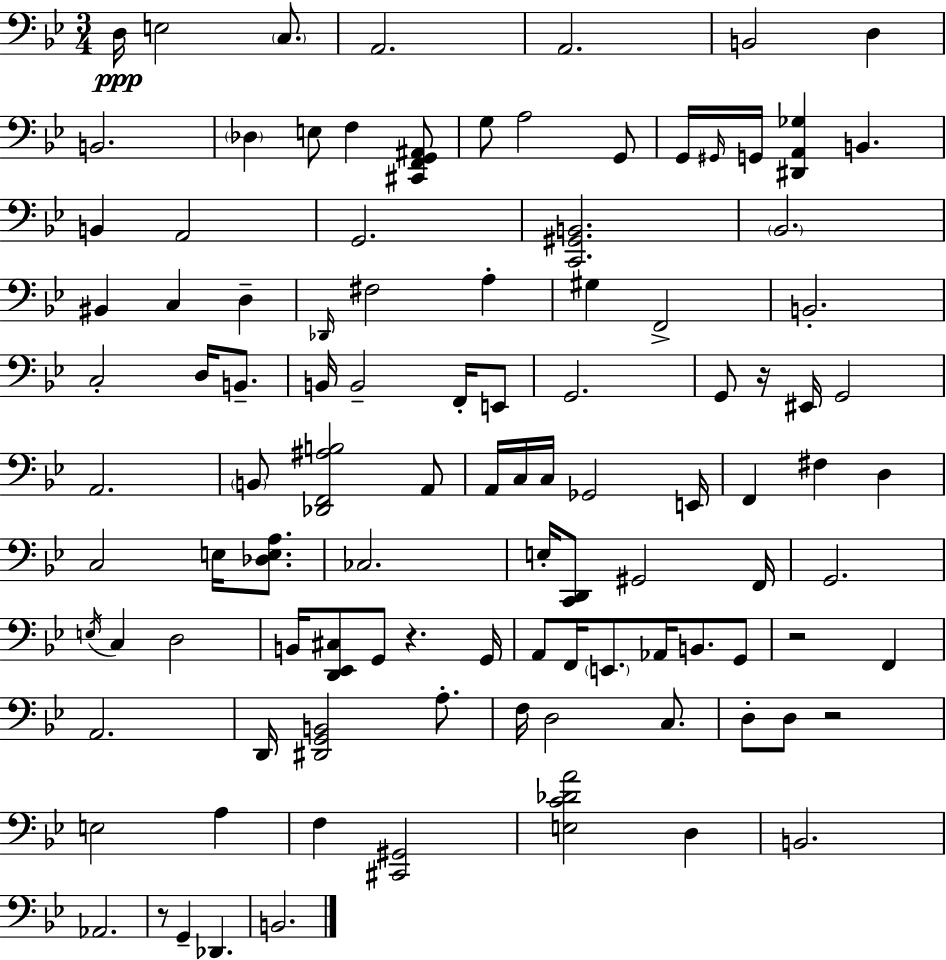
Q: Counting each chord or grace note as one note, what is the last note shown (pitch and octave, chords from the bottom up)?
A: B2